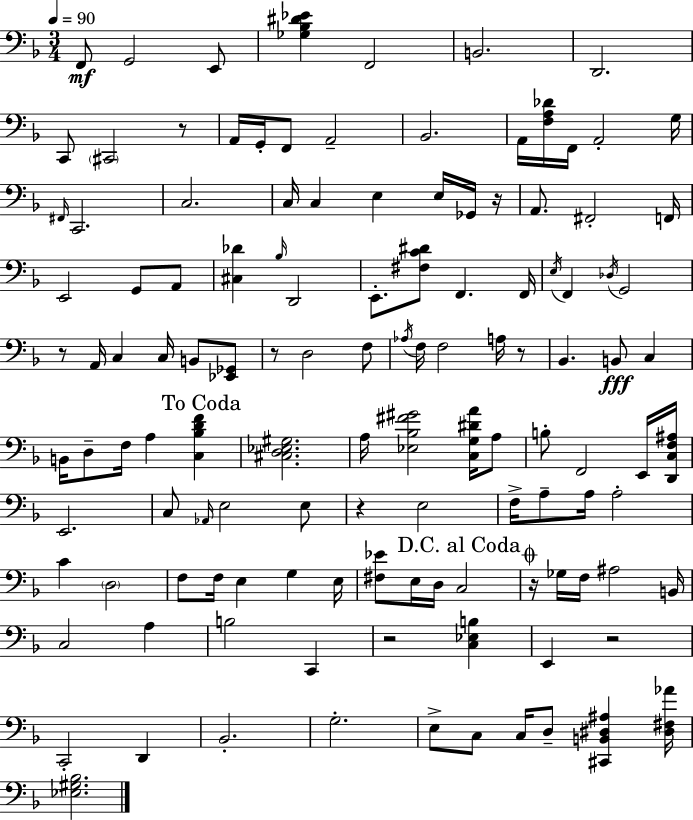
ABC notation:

X:1
T:
M:3/4
L:1/8
Q:1/4=90
K:F clef=bass
!mf!F,, G,,4 E,, | [_G,B,^D_E]2 F,,4 | =B,,6 | D,,6 |
C,, ^C,,4 z | A,,/2 .G,,/2 F,, !tenuto!A,,4 | B,,6 | A,,/2 [F,A,_D]/2 F,,/2 .A,,4 G,/2 |
{^F,,/2} C,,6 | C,6 | C,/2 C,2 E,2 E,/2 _G,,/2 z/2 | A,,3/2 .^F,,4 =F,,/2 |
E,,4 G,, A,, | [^C,_D]2 {B,/2} =D,,4 | .E,,3/2 [^F,C^D] =F,,3 =F,,/2 | {/E,/2} F,,2 {/_D,/2} G,,4 |
z A,,/2 C,2 C,/2 =B,, [_E,,_G,,] | z D,4 F, | {/_A,/2} F,/2 F,4 =A,/2 z | B,,3 !fff!=B,, C,2 |
=B,,/2 !tenuto!D, F,/2 A,2 [C,_B,DF]2 "^To Coda"| [^C,D,_E,^G,]6 | A,/2 [_E,B,^F^G]4 [C,=G,^DA]/2 A, | .=B, F,,4 E,,/2 [D,,C,F,^A,]/2 |
E,,6 | C, {_A,,/2} E,4 E, | z2 E,4 | !accent!F,/2 !tenuto!A, A,/2 .A,4 |
C2 D,4 | F, F,/2 E,2 G,2 E,/2 | [^F,_E] =E,/2 D,/2 C,4 "^D.C. al Coda"| !coda!z/2 _G,/2 F,/2 ^A,4 =B,,/2 |
C,4 A,2 | =B,4 C,,2 | z4 [C,_E,=B,]2 | E,,2 z4 |
.C,,4 D,,2 | .B,,6 | .G,6 | !accent!E, C, C,/2 !tenuto!D, [^C,,=B,,^D,^A,]2 [^D,^F,_A]/2 |
[_E,^G,B,]6 |]